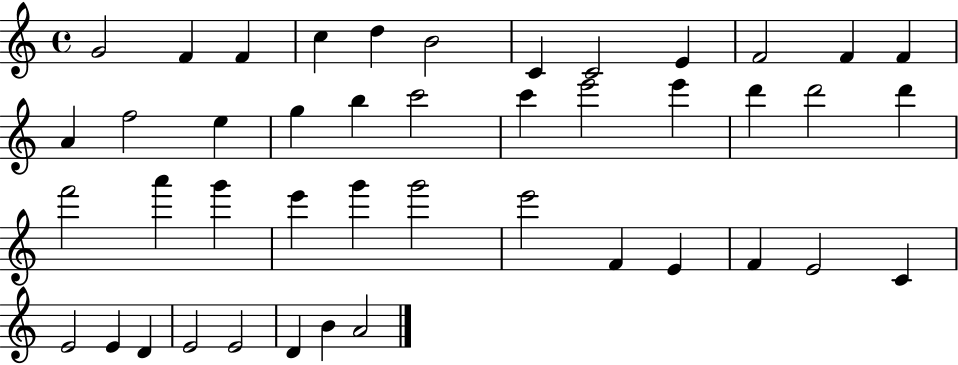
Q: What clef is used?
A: treble